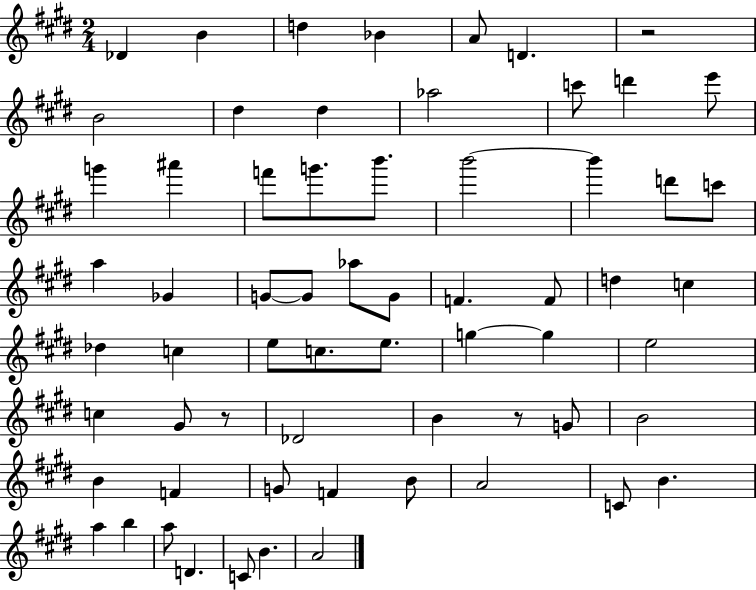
Db4/q B4/q D5/q Bb4/q A4/e D4/q. R/h B4/h D#5/q D#5/q Ab5/h C6/e D6/q E6/e G6/q A#6/q F6/e G6/e. B6/e. B6/h B6/q D6/e C6/e A5/q Gb4/q G4/e G4/e Ab5/e G4/e F4/q. F4/e D5/q C5/q Db5/q C5/q E5/e C5/e. E5/e. G5/q G5/q E5/h C5/q G#4/e R/e Db4/h B4/q R/e G4/e B4/h B4/q F4/q G4/e F4/q B4/e A4/h C4/e B4/q. A5/q B5/q A5/e D4/q. C4/e B4/q. A4/h